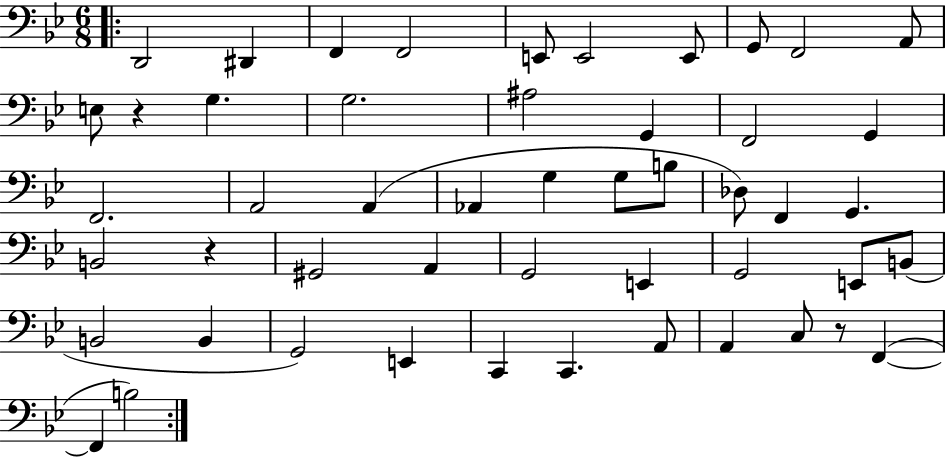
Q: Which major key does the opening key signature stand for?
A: Bb major